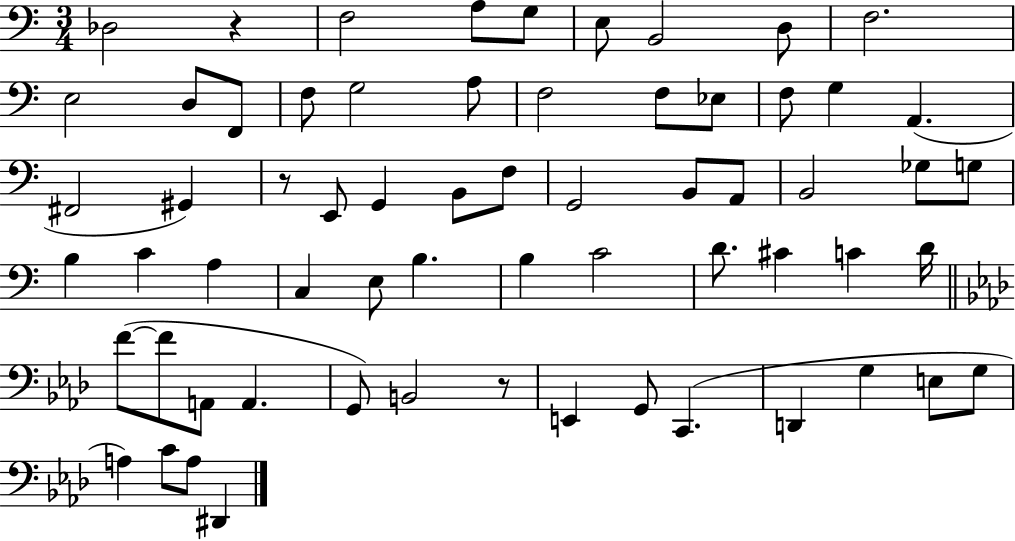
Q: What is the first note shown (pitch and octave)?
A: Db3